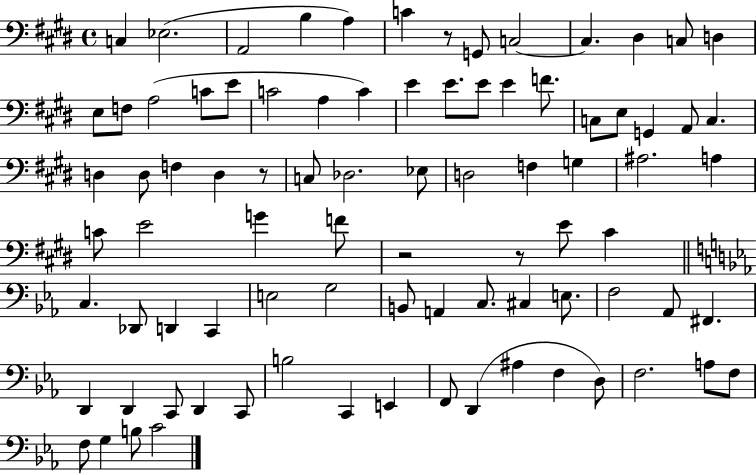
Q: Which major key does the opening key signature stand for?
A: E major